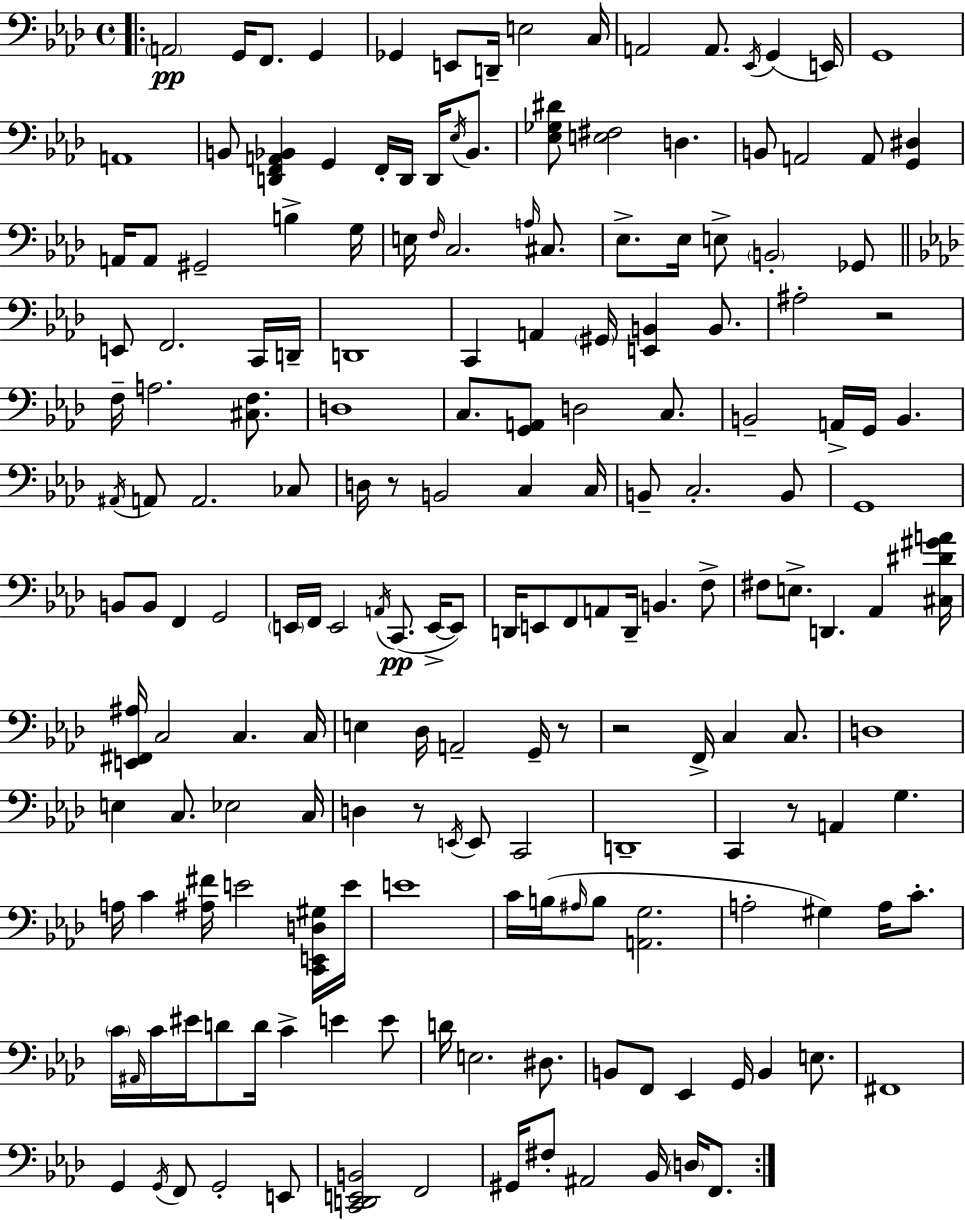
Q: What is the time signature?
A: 4/4